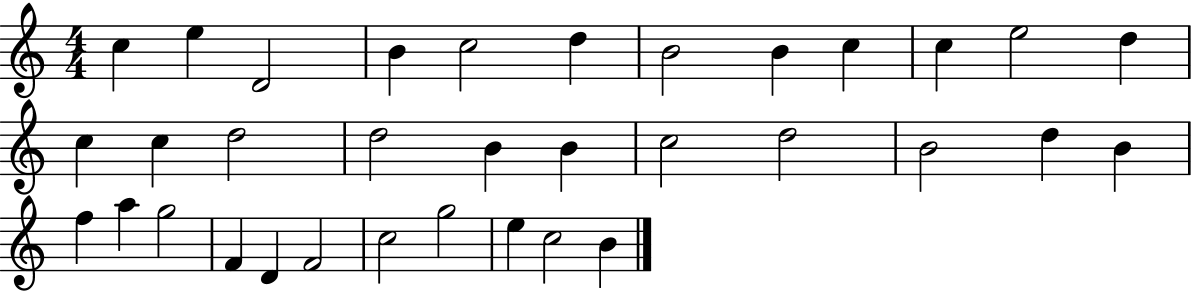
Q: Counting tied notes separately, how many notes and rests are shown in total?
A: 34